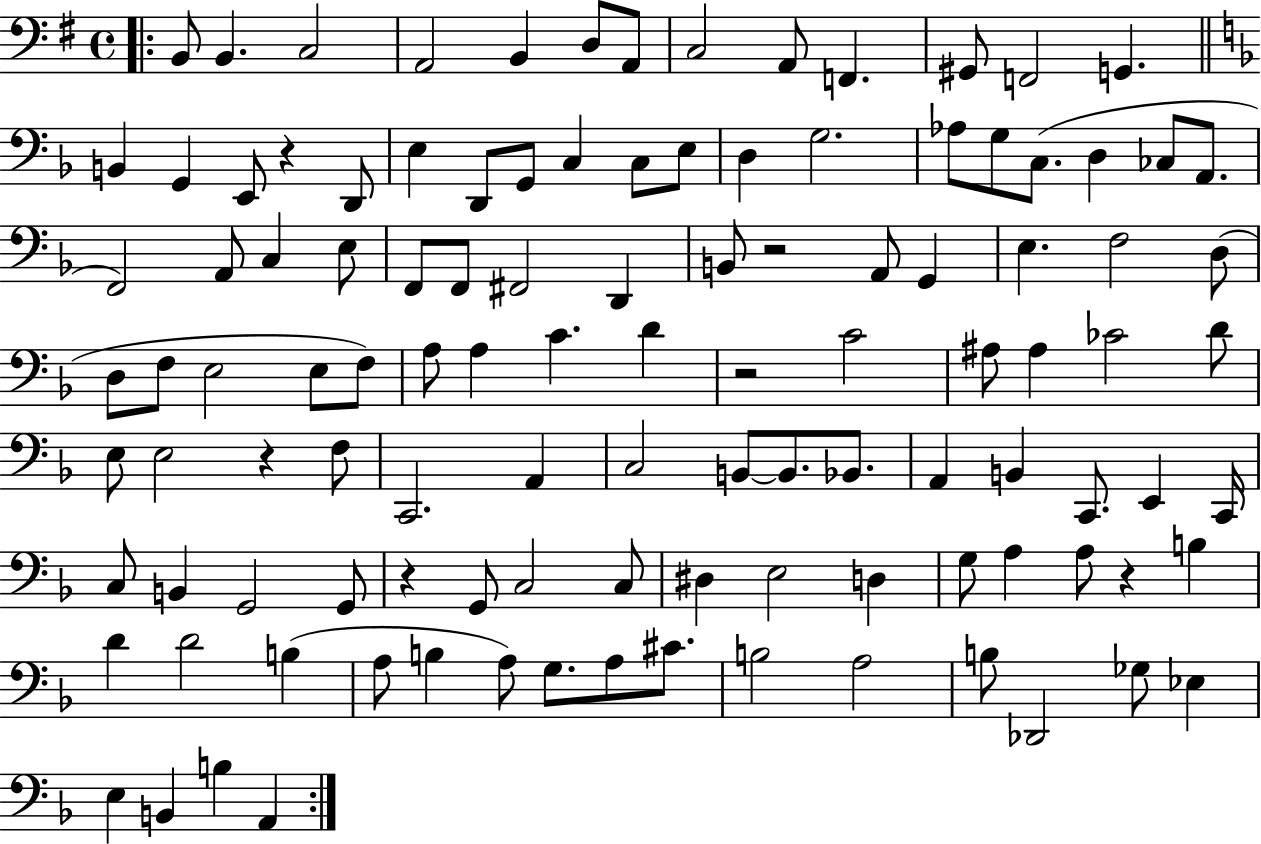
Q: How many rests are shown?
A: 6